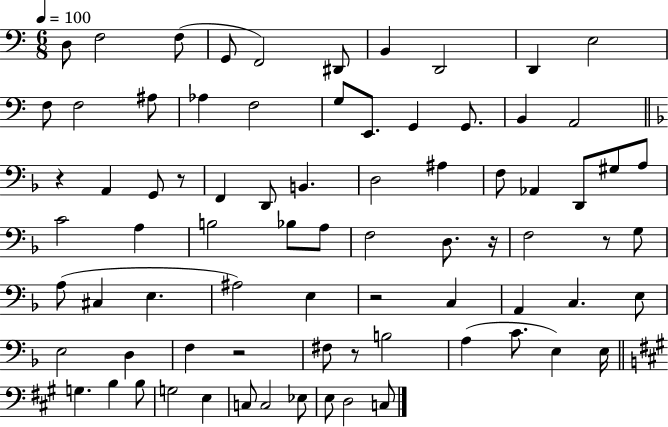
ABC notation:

X:1
T:
M:6/8
L:1/8
Q:1/4=100
K:C clef=bass
D, F,4 (F, | G,, F,,4) ^D,, | B,,2 D,,4 | D,,2 E,4 |
F, F,4 ^A, | _A,2 F,4 | G, E,,3/2 G,,2 G,,3/2 | B,,2 A,,4 ||
K:Dm clef=bass
z2 A,,2 G,, z | F,,2 D,, =B,,3 | D,4 ^A,2 | F, _A,,2 D,, ^G, =A, |
C4 A,2 | =B,4 _B, A, | F,4 D,3/2 z/2 | F,4 z G, |
(A, ^C,2 E,3 | ^A,4) E,2 | z4 C,2 | A,,2 C,3 E, |
E,4 D,2 | F,2 z4 | ^F, z =B,4 | (A,2 C3/2 E,2) E,/2 ||
K:A clef=bass
=G,3 B,2 B, | =G,4 E,2 | =C, =C,4 _E, | E, D,4 =C, |]